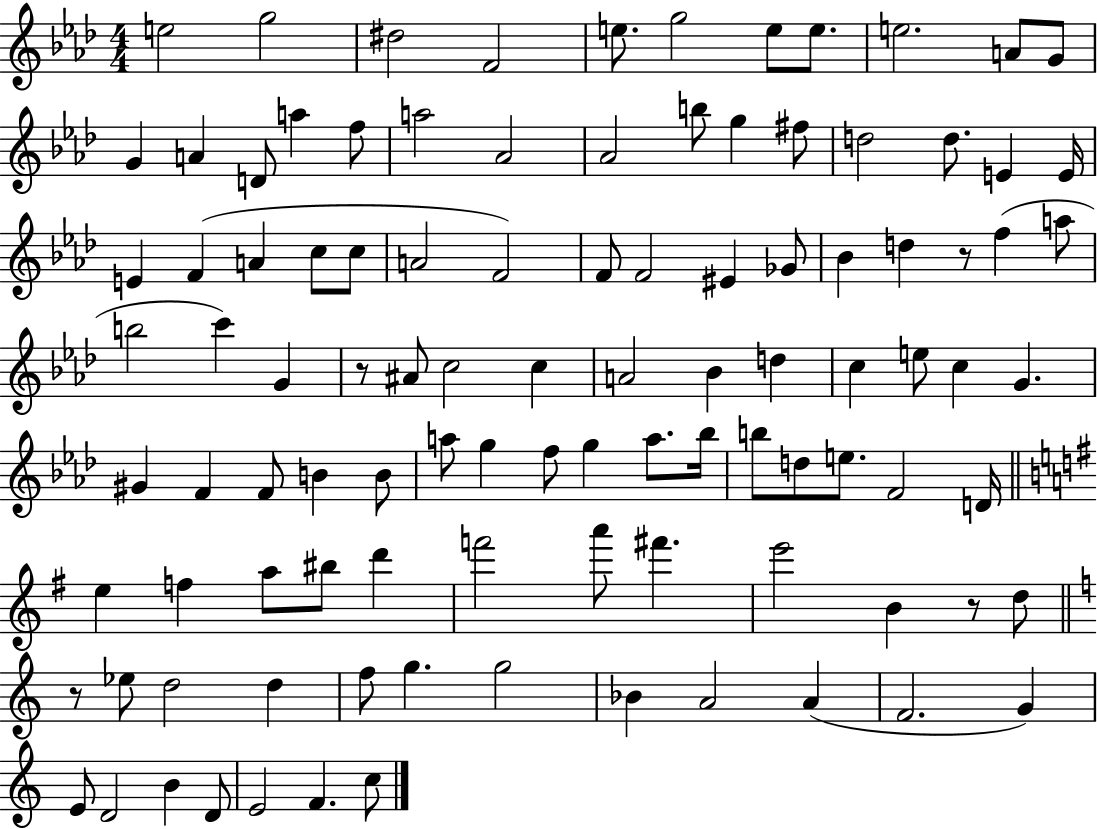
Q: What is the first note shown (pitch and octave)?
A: E5